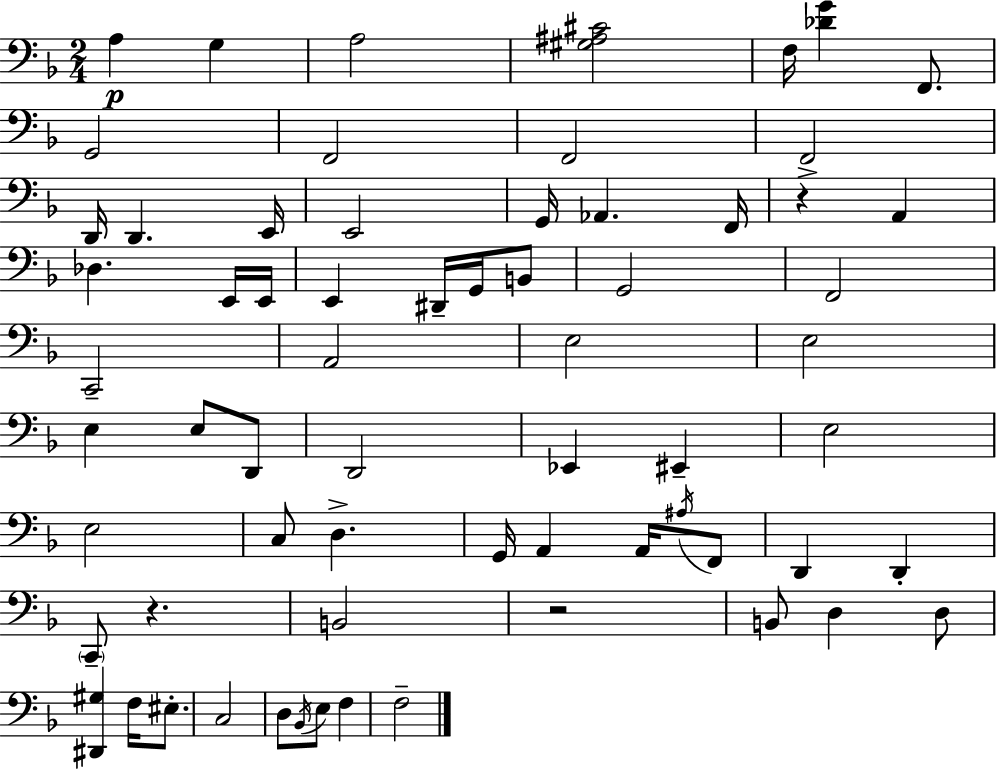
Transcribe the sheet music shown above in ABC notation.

X:1
T:
M:2/4
L:1/8
K:Dm clef=bass
!p!A,2 G,2 | A,4 | [^G,^A,^C]4 | F,/2 [_DG]2 F,,3/2 |
G,,4 | F,,4 | F,,4 | !accent!F,,4 |
D,,/2 D,,3 E,,/2 | E,,4 | G,,/2 _A,,3 F,,/2 | z2 A,,2 |
_D,3 E,,/2 E,,/2 | E,,2 !tenuto!^D,,/2 G,,/2 =B,, | G,,4 | F,,4 |
!tenuto!C,,4 | A,,4 | E,4 | E,4 |
E,2 E, D,, | D,,4 | _E,,2 !tenuto!^E,,2 | E,4 |
E,4 | C, !accent!D,3 | G,,/2 A,,2 A,,/2 {/^A,/2} F,, | D,,2 .D,,2 |
!tenuto!C,, z3 | =B,,4 | z4 | =B,, D,2 D, |
[^D,,^G,]2 F,/2 .^E,3/2 | C,4 | D, {/B,,/2} E, F,2 | !tenuto!F,4 |]